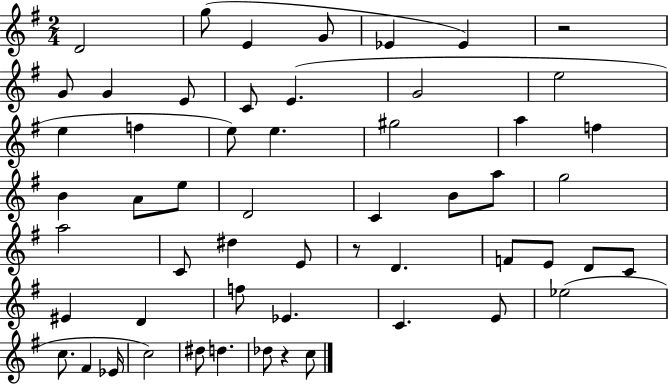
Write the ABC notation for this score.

X:1
T:
M:2/4
L:1/8
K:G
D4 | (g E2 G | _E2 _E2) | z4 |
G G2 E | C (E3 | G4 | e4 |
e2 =f2 | e) e3 | ^g4 | a2 =f2 |
B2 A e | D4 | C2 B a | g4 |
a4 | C ^d2 E | z D3 | =F E D C |
^E2 D2 | =f _E3 | C3 E | (_e4 |
c3/2 F2 _E/2 | c4) | ^d =d3 | _d z2 c |]